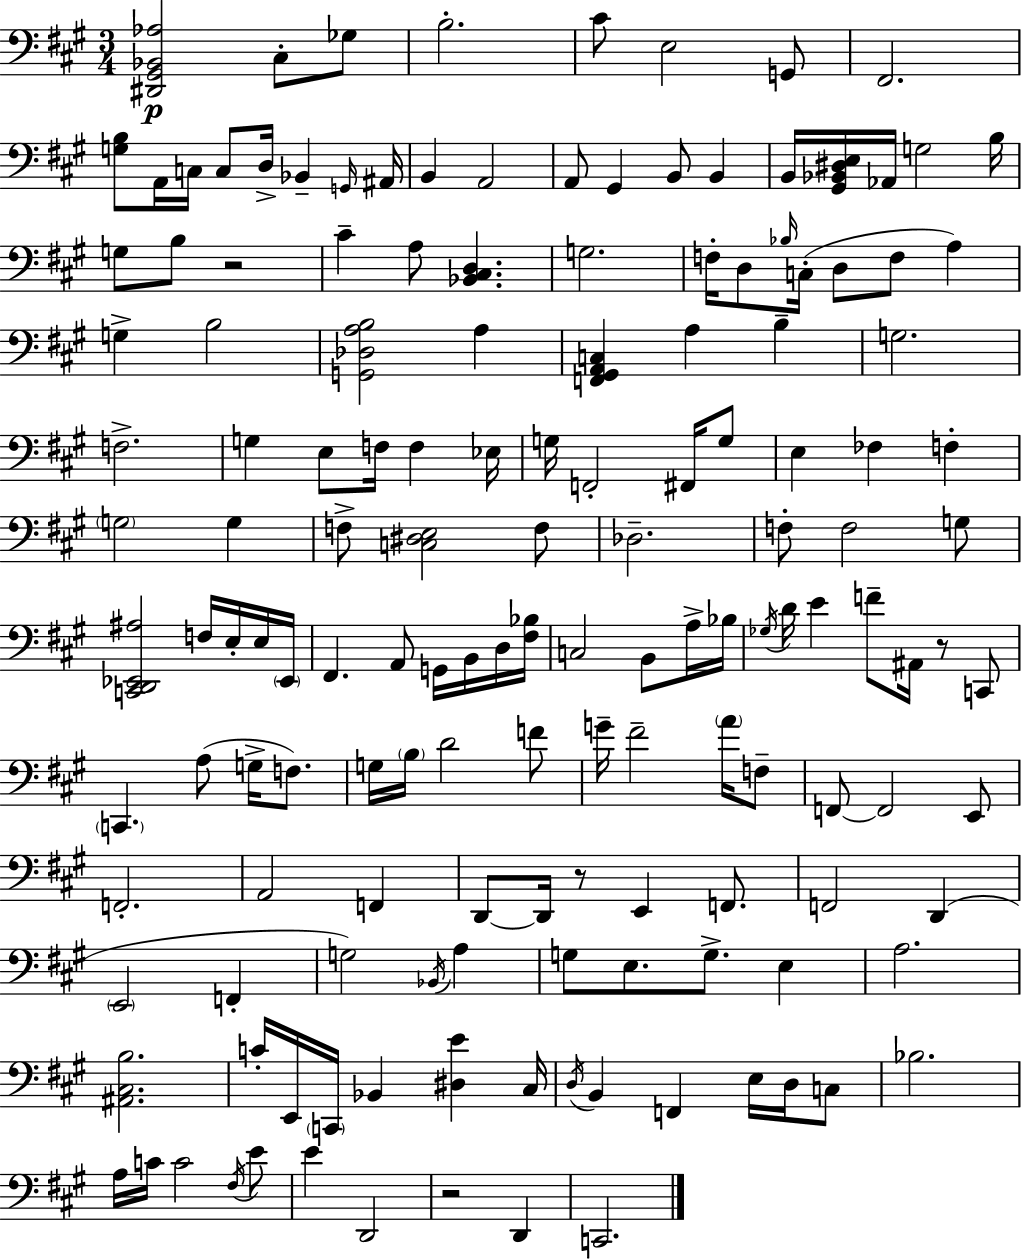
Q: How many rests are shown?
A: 4